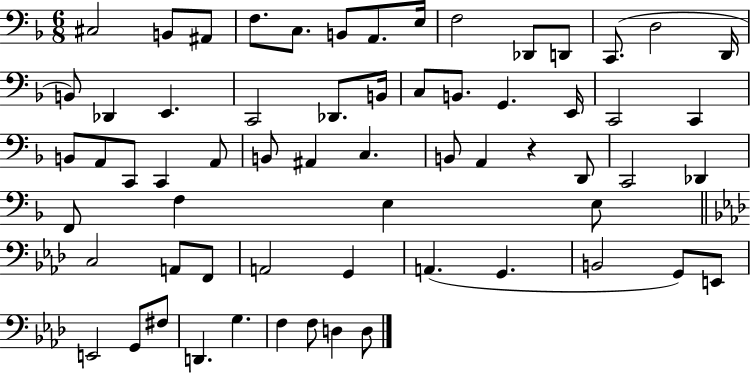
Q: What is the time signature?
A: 6/8